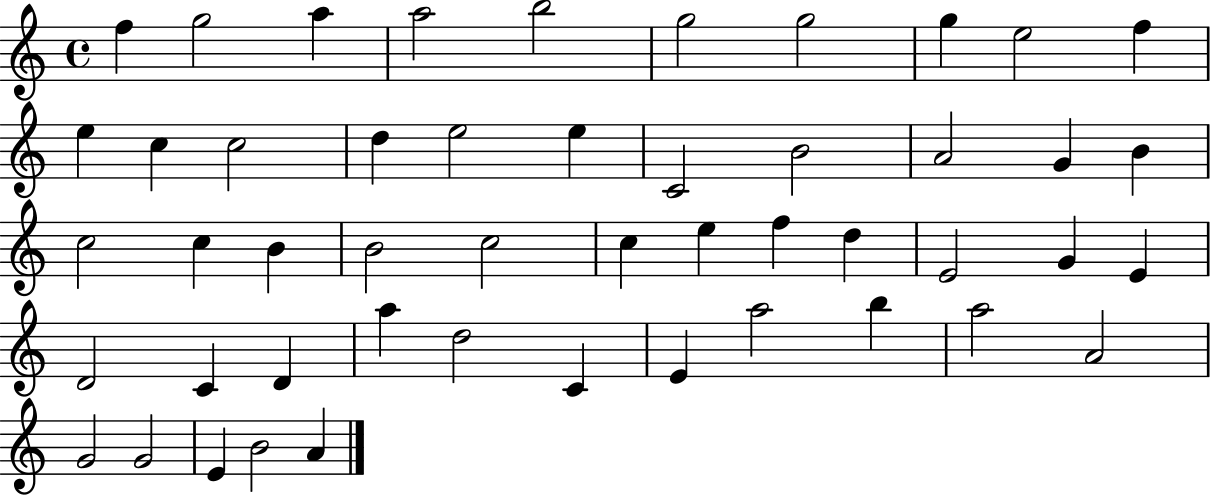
X:1
T:
M:C
L:1/8
K:C
f2 g4 a2 | a4 b4 | g4 g4 | g2 e4 f2 |
e2 c2 c4 | d2 e4 e2 | C4 B4 | A4 G2 B2 |
c4 c2 B2 | B4 c4 | c2 e2 f2 d2 | E4 G2 E2 |
D4 C2 D2 | a2 d4 C2 | E2 a4 b2 | a4 A4 |
G4 G4 | E2 B4 A2 |]